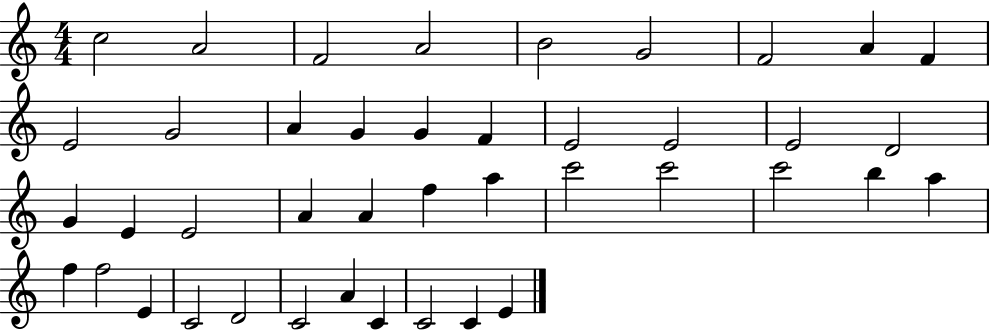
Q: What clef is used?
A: treble